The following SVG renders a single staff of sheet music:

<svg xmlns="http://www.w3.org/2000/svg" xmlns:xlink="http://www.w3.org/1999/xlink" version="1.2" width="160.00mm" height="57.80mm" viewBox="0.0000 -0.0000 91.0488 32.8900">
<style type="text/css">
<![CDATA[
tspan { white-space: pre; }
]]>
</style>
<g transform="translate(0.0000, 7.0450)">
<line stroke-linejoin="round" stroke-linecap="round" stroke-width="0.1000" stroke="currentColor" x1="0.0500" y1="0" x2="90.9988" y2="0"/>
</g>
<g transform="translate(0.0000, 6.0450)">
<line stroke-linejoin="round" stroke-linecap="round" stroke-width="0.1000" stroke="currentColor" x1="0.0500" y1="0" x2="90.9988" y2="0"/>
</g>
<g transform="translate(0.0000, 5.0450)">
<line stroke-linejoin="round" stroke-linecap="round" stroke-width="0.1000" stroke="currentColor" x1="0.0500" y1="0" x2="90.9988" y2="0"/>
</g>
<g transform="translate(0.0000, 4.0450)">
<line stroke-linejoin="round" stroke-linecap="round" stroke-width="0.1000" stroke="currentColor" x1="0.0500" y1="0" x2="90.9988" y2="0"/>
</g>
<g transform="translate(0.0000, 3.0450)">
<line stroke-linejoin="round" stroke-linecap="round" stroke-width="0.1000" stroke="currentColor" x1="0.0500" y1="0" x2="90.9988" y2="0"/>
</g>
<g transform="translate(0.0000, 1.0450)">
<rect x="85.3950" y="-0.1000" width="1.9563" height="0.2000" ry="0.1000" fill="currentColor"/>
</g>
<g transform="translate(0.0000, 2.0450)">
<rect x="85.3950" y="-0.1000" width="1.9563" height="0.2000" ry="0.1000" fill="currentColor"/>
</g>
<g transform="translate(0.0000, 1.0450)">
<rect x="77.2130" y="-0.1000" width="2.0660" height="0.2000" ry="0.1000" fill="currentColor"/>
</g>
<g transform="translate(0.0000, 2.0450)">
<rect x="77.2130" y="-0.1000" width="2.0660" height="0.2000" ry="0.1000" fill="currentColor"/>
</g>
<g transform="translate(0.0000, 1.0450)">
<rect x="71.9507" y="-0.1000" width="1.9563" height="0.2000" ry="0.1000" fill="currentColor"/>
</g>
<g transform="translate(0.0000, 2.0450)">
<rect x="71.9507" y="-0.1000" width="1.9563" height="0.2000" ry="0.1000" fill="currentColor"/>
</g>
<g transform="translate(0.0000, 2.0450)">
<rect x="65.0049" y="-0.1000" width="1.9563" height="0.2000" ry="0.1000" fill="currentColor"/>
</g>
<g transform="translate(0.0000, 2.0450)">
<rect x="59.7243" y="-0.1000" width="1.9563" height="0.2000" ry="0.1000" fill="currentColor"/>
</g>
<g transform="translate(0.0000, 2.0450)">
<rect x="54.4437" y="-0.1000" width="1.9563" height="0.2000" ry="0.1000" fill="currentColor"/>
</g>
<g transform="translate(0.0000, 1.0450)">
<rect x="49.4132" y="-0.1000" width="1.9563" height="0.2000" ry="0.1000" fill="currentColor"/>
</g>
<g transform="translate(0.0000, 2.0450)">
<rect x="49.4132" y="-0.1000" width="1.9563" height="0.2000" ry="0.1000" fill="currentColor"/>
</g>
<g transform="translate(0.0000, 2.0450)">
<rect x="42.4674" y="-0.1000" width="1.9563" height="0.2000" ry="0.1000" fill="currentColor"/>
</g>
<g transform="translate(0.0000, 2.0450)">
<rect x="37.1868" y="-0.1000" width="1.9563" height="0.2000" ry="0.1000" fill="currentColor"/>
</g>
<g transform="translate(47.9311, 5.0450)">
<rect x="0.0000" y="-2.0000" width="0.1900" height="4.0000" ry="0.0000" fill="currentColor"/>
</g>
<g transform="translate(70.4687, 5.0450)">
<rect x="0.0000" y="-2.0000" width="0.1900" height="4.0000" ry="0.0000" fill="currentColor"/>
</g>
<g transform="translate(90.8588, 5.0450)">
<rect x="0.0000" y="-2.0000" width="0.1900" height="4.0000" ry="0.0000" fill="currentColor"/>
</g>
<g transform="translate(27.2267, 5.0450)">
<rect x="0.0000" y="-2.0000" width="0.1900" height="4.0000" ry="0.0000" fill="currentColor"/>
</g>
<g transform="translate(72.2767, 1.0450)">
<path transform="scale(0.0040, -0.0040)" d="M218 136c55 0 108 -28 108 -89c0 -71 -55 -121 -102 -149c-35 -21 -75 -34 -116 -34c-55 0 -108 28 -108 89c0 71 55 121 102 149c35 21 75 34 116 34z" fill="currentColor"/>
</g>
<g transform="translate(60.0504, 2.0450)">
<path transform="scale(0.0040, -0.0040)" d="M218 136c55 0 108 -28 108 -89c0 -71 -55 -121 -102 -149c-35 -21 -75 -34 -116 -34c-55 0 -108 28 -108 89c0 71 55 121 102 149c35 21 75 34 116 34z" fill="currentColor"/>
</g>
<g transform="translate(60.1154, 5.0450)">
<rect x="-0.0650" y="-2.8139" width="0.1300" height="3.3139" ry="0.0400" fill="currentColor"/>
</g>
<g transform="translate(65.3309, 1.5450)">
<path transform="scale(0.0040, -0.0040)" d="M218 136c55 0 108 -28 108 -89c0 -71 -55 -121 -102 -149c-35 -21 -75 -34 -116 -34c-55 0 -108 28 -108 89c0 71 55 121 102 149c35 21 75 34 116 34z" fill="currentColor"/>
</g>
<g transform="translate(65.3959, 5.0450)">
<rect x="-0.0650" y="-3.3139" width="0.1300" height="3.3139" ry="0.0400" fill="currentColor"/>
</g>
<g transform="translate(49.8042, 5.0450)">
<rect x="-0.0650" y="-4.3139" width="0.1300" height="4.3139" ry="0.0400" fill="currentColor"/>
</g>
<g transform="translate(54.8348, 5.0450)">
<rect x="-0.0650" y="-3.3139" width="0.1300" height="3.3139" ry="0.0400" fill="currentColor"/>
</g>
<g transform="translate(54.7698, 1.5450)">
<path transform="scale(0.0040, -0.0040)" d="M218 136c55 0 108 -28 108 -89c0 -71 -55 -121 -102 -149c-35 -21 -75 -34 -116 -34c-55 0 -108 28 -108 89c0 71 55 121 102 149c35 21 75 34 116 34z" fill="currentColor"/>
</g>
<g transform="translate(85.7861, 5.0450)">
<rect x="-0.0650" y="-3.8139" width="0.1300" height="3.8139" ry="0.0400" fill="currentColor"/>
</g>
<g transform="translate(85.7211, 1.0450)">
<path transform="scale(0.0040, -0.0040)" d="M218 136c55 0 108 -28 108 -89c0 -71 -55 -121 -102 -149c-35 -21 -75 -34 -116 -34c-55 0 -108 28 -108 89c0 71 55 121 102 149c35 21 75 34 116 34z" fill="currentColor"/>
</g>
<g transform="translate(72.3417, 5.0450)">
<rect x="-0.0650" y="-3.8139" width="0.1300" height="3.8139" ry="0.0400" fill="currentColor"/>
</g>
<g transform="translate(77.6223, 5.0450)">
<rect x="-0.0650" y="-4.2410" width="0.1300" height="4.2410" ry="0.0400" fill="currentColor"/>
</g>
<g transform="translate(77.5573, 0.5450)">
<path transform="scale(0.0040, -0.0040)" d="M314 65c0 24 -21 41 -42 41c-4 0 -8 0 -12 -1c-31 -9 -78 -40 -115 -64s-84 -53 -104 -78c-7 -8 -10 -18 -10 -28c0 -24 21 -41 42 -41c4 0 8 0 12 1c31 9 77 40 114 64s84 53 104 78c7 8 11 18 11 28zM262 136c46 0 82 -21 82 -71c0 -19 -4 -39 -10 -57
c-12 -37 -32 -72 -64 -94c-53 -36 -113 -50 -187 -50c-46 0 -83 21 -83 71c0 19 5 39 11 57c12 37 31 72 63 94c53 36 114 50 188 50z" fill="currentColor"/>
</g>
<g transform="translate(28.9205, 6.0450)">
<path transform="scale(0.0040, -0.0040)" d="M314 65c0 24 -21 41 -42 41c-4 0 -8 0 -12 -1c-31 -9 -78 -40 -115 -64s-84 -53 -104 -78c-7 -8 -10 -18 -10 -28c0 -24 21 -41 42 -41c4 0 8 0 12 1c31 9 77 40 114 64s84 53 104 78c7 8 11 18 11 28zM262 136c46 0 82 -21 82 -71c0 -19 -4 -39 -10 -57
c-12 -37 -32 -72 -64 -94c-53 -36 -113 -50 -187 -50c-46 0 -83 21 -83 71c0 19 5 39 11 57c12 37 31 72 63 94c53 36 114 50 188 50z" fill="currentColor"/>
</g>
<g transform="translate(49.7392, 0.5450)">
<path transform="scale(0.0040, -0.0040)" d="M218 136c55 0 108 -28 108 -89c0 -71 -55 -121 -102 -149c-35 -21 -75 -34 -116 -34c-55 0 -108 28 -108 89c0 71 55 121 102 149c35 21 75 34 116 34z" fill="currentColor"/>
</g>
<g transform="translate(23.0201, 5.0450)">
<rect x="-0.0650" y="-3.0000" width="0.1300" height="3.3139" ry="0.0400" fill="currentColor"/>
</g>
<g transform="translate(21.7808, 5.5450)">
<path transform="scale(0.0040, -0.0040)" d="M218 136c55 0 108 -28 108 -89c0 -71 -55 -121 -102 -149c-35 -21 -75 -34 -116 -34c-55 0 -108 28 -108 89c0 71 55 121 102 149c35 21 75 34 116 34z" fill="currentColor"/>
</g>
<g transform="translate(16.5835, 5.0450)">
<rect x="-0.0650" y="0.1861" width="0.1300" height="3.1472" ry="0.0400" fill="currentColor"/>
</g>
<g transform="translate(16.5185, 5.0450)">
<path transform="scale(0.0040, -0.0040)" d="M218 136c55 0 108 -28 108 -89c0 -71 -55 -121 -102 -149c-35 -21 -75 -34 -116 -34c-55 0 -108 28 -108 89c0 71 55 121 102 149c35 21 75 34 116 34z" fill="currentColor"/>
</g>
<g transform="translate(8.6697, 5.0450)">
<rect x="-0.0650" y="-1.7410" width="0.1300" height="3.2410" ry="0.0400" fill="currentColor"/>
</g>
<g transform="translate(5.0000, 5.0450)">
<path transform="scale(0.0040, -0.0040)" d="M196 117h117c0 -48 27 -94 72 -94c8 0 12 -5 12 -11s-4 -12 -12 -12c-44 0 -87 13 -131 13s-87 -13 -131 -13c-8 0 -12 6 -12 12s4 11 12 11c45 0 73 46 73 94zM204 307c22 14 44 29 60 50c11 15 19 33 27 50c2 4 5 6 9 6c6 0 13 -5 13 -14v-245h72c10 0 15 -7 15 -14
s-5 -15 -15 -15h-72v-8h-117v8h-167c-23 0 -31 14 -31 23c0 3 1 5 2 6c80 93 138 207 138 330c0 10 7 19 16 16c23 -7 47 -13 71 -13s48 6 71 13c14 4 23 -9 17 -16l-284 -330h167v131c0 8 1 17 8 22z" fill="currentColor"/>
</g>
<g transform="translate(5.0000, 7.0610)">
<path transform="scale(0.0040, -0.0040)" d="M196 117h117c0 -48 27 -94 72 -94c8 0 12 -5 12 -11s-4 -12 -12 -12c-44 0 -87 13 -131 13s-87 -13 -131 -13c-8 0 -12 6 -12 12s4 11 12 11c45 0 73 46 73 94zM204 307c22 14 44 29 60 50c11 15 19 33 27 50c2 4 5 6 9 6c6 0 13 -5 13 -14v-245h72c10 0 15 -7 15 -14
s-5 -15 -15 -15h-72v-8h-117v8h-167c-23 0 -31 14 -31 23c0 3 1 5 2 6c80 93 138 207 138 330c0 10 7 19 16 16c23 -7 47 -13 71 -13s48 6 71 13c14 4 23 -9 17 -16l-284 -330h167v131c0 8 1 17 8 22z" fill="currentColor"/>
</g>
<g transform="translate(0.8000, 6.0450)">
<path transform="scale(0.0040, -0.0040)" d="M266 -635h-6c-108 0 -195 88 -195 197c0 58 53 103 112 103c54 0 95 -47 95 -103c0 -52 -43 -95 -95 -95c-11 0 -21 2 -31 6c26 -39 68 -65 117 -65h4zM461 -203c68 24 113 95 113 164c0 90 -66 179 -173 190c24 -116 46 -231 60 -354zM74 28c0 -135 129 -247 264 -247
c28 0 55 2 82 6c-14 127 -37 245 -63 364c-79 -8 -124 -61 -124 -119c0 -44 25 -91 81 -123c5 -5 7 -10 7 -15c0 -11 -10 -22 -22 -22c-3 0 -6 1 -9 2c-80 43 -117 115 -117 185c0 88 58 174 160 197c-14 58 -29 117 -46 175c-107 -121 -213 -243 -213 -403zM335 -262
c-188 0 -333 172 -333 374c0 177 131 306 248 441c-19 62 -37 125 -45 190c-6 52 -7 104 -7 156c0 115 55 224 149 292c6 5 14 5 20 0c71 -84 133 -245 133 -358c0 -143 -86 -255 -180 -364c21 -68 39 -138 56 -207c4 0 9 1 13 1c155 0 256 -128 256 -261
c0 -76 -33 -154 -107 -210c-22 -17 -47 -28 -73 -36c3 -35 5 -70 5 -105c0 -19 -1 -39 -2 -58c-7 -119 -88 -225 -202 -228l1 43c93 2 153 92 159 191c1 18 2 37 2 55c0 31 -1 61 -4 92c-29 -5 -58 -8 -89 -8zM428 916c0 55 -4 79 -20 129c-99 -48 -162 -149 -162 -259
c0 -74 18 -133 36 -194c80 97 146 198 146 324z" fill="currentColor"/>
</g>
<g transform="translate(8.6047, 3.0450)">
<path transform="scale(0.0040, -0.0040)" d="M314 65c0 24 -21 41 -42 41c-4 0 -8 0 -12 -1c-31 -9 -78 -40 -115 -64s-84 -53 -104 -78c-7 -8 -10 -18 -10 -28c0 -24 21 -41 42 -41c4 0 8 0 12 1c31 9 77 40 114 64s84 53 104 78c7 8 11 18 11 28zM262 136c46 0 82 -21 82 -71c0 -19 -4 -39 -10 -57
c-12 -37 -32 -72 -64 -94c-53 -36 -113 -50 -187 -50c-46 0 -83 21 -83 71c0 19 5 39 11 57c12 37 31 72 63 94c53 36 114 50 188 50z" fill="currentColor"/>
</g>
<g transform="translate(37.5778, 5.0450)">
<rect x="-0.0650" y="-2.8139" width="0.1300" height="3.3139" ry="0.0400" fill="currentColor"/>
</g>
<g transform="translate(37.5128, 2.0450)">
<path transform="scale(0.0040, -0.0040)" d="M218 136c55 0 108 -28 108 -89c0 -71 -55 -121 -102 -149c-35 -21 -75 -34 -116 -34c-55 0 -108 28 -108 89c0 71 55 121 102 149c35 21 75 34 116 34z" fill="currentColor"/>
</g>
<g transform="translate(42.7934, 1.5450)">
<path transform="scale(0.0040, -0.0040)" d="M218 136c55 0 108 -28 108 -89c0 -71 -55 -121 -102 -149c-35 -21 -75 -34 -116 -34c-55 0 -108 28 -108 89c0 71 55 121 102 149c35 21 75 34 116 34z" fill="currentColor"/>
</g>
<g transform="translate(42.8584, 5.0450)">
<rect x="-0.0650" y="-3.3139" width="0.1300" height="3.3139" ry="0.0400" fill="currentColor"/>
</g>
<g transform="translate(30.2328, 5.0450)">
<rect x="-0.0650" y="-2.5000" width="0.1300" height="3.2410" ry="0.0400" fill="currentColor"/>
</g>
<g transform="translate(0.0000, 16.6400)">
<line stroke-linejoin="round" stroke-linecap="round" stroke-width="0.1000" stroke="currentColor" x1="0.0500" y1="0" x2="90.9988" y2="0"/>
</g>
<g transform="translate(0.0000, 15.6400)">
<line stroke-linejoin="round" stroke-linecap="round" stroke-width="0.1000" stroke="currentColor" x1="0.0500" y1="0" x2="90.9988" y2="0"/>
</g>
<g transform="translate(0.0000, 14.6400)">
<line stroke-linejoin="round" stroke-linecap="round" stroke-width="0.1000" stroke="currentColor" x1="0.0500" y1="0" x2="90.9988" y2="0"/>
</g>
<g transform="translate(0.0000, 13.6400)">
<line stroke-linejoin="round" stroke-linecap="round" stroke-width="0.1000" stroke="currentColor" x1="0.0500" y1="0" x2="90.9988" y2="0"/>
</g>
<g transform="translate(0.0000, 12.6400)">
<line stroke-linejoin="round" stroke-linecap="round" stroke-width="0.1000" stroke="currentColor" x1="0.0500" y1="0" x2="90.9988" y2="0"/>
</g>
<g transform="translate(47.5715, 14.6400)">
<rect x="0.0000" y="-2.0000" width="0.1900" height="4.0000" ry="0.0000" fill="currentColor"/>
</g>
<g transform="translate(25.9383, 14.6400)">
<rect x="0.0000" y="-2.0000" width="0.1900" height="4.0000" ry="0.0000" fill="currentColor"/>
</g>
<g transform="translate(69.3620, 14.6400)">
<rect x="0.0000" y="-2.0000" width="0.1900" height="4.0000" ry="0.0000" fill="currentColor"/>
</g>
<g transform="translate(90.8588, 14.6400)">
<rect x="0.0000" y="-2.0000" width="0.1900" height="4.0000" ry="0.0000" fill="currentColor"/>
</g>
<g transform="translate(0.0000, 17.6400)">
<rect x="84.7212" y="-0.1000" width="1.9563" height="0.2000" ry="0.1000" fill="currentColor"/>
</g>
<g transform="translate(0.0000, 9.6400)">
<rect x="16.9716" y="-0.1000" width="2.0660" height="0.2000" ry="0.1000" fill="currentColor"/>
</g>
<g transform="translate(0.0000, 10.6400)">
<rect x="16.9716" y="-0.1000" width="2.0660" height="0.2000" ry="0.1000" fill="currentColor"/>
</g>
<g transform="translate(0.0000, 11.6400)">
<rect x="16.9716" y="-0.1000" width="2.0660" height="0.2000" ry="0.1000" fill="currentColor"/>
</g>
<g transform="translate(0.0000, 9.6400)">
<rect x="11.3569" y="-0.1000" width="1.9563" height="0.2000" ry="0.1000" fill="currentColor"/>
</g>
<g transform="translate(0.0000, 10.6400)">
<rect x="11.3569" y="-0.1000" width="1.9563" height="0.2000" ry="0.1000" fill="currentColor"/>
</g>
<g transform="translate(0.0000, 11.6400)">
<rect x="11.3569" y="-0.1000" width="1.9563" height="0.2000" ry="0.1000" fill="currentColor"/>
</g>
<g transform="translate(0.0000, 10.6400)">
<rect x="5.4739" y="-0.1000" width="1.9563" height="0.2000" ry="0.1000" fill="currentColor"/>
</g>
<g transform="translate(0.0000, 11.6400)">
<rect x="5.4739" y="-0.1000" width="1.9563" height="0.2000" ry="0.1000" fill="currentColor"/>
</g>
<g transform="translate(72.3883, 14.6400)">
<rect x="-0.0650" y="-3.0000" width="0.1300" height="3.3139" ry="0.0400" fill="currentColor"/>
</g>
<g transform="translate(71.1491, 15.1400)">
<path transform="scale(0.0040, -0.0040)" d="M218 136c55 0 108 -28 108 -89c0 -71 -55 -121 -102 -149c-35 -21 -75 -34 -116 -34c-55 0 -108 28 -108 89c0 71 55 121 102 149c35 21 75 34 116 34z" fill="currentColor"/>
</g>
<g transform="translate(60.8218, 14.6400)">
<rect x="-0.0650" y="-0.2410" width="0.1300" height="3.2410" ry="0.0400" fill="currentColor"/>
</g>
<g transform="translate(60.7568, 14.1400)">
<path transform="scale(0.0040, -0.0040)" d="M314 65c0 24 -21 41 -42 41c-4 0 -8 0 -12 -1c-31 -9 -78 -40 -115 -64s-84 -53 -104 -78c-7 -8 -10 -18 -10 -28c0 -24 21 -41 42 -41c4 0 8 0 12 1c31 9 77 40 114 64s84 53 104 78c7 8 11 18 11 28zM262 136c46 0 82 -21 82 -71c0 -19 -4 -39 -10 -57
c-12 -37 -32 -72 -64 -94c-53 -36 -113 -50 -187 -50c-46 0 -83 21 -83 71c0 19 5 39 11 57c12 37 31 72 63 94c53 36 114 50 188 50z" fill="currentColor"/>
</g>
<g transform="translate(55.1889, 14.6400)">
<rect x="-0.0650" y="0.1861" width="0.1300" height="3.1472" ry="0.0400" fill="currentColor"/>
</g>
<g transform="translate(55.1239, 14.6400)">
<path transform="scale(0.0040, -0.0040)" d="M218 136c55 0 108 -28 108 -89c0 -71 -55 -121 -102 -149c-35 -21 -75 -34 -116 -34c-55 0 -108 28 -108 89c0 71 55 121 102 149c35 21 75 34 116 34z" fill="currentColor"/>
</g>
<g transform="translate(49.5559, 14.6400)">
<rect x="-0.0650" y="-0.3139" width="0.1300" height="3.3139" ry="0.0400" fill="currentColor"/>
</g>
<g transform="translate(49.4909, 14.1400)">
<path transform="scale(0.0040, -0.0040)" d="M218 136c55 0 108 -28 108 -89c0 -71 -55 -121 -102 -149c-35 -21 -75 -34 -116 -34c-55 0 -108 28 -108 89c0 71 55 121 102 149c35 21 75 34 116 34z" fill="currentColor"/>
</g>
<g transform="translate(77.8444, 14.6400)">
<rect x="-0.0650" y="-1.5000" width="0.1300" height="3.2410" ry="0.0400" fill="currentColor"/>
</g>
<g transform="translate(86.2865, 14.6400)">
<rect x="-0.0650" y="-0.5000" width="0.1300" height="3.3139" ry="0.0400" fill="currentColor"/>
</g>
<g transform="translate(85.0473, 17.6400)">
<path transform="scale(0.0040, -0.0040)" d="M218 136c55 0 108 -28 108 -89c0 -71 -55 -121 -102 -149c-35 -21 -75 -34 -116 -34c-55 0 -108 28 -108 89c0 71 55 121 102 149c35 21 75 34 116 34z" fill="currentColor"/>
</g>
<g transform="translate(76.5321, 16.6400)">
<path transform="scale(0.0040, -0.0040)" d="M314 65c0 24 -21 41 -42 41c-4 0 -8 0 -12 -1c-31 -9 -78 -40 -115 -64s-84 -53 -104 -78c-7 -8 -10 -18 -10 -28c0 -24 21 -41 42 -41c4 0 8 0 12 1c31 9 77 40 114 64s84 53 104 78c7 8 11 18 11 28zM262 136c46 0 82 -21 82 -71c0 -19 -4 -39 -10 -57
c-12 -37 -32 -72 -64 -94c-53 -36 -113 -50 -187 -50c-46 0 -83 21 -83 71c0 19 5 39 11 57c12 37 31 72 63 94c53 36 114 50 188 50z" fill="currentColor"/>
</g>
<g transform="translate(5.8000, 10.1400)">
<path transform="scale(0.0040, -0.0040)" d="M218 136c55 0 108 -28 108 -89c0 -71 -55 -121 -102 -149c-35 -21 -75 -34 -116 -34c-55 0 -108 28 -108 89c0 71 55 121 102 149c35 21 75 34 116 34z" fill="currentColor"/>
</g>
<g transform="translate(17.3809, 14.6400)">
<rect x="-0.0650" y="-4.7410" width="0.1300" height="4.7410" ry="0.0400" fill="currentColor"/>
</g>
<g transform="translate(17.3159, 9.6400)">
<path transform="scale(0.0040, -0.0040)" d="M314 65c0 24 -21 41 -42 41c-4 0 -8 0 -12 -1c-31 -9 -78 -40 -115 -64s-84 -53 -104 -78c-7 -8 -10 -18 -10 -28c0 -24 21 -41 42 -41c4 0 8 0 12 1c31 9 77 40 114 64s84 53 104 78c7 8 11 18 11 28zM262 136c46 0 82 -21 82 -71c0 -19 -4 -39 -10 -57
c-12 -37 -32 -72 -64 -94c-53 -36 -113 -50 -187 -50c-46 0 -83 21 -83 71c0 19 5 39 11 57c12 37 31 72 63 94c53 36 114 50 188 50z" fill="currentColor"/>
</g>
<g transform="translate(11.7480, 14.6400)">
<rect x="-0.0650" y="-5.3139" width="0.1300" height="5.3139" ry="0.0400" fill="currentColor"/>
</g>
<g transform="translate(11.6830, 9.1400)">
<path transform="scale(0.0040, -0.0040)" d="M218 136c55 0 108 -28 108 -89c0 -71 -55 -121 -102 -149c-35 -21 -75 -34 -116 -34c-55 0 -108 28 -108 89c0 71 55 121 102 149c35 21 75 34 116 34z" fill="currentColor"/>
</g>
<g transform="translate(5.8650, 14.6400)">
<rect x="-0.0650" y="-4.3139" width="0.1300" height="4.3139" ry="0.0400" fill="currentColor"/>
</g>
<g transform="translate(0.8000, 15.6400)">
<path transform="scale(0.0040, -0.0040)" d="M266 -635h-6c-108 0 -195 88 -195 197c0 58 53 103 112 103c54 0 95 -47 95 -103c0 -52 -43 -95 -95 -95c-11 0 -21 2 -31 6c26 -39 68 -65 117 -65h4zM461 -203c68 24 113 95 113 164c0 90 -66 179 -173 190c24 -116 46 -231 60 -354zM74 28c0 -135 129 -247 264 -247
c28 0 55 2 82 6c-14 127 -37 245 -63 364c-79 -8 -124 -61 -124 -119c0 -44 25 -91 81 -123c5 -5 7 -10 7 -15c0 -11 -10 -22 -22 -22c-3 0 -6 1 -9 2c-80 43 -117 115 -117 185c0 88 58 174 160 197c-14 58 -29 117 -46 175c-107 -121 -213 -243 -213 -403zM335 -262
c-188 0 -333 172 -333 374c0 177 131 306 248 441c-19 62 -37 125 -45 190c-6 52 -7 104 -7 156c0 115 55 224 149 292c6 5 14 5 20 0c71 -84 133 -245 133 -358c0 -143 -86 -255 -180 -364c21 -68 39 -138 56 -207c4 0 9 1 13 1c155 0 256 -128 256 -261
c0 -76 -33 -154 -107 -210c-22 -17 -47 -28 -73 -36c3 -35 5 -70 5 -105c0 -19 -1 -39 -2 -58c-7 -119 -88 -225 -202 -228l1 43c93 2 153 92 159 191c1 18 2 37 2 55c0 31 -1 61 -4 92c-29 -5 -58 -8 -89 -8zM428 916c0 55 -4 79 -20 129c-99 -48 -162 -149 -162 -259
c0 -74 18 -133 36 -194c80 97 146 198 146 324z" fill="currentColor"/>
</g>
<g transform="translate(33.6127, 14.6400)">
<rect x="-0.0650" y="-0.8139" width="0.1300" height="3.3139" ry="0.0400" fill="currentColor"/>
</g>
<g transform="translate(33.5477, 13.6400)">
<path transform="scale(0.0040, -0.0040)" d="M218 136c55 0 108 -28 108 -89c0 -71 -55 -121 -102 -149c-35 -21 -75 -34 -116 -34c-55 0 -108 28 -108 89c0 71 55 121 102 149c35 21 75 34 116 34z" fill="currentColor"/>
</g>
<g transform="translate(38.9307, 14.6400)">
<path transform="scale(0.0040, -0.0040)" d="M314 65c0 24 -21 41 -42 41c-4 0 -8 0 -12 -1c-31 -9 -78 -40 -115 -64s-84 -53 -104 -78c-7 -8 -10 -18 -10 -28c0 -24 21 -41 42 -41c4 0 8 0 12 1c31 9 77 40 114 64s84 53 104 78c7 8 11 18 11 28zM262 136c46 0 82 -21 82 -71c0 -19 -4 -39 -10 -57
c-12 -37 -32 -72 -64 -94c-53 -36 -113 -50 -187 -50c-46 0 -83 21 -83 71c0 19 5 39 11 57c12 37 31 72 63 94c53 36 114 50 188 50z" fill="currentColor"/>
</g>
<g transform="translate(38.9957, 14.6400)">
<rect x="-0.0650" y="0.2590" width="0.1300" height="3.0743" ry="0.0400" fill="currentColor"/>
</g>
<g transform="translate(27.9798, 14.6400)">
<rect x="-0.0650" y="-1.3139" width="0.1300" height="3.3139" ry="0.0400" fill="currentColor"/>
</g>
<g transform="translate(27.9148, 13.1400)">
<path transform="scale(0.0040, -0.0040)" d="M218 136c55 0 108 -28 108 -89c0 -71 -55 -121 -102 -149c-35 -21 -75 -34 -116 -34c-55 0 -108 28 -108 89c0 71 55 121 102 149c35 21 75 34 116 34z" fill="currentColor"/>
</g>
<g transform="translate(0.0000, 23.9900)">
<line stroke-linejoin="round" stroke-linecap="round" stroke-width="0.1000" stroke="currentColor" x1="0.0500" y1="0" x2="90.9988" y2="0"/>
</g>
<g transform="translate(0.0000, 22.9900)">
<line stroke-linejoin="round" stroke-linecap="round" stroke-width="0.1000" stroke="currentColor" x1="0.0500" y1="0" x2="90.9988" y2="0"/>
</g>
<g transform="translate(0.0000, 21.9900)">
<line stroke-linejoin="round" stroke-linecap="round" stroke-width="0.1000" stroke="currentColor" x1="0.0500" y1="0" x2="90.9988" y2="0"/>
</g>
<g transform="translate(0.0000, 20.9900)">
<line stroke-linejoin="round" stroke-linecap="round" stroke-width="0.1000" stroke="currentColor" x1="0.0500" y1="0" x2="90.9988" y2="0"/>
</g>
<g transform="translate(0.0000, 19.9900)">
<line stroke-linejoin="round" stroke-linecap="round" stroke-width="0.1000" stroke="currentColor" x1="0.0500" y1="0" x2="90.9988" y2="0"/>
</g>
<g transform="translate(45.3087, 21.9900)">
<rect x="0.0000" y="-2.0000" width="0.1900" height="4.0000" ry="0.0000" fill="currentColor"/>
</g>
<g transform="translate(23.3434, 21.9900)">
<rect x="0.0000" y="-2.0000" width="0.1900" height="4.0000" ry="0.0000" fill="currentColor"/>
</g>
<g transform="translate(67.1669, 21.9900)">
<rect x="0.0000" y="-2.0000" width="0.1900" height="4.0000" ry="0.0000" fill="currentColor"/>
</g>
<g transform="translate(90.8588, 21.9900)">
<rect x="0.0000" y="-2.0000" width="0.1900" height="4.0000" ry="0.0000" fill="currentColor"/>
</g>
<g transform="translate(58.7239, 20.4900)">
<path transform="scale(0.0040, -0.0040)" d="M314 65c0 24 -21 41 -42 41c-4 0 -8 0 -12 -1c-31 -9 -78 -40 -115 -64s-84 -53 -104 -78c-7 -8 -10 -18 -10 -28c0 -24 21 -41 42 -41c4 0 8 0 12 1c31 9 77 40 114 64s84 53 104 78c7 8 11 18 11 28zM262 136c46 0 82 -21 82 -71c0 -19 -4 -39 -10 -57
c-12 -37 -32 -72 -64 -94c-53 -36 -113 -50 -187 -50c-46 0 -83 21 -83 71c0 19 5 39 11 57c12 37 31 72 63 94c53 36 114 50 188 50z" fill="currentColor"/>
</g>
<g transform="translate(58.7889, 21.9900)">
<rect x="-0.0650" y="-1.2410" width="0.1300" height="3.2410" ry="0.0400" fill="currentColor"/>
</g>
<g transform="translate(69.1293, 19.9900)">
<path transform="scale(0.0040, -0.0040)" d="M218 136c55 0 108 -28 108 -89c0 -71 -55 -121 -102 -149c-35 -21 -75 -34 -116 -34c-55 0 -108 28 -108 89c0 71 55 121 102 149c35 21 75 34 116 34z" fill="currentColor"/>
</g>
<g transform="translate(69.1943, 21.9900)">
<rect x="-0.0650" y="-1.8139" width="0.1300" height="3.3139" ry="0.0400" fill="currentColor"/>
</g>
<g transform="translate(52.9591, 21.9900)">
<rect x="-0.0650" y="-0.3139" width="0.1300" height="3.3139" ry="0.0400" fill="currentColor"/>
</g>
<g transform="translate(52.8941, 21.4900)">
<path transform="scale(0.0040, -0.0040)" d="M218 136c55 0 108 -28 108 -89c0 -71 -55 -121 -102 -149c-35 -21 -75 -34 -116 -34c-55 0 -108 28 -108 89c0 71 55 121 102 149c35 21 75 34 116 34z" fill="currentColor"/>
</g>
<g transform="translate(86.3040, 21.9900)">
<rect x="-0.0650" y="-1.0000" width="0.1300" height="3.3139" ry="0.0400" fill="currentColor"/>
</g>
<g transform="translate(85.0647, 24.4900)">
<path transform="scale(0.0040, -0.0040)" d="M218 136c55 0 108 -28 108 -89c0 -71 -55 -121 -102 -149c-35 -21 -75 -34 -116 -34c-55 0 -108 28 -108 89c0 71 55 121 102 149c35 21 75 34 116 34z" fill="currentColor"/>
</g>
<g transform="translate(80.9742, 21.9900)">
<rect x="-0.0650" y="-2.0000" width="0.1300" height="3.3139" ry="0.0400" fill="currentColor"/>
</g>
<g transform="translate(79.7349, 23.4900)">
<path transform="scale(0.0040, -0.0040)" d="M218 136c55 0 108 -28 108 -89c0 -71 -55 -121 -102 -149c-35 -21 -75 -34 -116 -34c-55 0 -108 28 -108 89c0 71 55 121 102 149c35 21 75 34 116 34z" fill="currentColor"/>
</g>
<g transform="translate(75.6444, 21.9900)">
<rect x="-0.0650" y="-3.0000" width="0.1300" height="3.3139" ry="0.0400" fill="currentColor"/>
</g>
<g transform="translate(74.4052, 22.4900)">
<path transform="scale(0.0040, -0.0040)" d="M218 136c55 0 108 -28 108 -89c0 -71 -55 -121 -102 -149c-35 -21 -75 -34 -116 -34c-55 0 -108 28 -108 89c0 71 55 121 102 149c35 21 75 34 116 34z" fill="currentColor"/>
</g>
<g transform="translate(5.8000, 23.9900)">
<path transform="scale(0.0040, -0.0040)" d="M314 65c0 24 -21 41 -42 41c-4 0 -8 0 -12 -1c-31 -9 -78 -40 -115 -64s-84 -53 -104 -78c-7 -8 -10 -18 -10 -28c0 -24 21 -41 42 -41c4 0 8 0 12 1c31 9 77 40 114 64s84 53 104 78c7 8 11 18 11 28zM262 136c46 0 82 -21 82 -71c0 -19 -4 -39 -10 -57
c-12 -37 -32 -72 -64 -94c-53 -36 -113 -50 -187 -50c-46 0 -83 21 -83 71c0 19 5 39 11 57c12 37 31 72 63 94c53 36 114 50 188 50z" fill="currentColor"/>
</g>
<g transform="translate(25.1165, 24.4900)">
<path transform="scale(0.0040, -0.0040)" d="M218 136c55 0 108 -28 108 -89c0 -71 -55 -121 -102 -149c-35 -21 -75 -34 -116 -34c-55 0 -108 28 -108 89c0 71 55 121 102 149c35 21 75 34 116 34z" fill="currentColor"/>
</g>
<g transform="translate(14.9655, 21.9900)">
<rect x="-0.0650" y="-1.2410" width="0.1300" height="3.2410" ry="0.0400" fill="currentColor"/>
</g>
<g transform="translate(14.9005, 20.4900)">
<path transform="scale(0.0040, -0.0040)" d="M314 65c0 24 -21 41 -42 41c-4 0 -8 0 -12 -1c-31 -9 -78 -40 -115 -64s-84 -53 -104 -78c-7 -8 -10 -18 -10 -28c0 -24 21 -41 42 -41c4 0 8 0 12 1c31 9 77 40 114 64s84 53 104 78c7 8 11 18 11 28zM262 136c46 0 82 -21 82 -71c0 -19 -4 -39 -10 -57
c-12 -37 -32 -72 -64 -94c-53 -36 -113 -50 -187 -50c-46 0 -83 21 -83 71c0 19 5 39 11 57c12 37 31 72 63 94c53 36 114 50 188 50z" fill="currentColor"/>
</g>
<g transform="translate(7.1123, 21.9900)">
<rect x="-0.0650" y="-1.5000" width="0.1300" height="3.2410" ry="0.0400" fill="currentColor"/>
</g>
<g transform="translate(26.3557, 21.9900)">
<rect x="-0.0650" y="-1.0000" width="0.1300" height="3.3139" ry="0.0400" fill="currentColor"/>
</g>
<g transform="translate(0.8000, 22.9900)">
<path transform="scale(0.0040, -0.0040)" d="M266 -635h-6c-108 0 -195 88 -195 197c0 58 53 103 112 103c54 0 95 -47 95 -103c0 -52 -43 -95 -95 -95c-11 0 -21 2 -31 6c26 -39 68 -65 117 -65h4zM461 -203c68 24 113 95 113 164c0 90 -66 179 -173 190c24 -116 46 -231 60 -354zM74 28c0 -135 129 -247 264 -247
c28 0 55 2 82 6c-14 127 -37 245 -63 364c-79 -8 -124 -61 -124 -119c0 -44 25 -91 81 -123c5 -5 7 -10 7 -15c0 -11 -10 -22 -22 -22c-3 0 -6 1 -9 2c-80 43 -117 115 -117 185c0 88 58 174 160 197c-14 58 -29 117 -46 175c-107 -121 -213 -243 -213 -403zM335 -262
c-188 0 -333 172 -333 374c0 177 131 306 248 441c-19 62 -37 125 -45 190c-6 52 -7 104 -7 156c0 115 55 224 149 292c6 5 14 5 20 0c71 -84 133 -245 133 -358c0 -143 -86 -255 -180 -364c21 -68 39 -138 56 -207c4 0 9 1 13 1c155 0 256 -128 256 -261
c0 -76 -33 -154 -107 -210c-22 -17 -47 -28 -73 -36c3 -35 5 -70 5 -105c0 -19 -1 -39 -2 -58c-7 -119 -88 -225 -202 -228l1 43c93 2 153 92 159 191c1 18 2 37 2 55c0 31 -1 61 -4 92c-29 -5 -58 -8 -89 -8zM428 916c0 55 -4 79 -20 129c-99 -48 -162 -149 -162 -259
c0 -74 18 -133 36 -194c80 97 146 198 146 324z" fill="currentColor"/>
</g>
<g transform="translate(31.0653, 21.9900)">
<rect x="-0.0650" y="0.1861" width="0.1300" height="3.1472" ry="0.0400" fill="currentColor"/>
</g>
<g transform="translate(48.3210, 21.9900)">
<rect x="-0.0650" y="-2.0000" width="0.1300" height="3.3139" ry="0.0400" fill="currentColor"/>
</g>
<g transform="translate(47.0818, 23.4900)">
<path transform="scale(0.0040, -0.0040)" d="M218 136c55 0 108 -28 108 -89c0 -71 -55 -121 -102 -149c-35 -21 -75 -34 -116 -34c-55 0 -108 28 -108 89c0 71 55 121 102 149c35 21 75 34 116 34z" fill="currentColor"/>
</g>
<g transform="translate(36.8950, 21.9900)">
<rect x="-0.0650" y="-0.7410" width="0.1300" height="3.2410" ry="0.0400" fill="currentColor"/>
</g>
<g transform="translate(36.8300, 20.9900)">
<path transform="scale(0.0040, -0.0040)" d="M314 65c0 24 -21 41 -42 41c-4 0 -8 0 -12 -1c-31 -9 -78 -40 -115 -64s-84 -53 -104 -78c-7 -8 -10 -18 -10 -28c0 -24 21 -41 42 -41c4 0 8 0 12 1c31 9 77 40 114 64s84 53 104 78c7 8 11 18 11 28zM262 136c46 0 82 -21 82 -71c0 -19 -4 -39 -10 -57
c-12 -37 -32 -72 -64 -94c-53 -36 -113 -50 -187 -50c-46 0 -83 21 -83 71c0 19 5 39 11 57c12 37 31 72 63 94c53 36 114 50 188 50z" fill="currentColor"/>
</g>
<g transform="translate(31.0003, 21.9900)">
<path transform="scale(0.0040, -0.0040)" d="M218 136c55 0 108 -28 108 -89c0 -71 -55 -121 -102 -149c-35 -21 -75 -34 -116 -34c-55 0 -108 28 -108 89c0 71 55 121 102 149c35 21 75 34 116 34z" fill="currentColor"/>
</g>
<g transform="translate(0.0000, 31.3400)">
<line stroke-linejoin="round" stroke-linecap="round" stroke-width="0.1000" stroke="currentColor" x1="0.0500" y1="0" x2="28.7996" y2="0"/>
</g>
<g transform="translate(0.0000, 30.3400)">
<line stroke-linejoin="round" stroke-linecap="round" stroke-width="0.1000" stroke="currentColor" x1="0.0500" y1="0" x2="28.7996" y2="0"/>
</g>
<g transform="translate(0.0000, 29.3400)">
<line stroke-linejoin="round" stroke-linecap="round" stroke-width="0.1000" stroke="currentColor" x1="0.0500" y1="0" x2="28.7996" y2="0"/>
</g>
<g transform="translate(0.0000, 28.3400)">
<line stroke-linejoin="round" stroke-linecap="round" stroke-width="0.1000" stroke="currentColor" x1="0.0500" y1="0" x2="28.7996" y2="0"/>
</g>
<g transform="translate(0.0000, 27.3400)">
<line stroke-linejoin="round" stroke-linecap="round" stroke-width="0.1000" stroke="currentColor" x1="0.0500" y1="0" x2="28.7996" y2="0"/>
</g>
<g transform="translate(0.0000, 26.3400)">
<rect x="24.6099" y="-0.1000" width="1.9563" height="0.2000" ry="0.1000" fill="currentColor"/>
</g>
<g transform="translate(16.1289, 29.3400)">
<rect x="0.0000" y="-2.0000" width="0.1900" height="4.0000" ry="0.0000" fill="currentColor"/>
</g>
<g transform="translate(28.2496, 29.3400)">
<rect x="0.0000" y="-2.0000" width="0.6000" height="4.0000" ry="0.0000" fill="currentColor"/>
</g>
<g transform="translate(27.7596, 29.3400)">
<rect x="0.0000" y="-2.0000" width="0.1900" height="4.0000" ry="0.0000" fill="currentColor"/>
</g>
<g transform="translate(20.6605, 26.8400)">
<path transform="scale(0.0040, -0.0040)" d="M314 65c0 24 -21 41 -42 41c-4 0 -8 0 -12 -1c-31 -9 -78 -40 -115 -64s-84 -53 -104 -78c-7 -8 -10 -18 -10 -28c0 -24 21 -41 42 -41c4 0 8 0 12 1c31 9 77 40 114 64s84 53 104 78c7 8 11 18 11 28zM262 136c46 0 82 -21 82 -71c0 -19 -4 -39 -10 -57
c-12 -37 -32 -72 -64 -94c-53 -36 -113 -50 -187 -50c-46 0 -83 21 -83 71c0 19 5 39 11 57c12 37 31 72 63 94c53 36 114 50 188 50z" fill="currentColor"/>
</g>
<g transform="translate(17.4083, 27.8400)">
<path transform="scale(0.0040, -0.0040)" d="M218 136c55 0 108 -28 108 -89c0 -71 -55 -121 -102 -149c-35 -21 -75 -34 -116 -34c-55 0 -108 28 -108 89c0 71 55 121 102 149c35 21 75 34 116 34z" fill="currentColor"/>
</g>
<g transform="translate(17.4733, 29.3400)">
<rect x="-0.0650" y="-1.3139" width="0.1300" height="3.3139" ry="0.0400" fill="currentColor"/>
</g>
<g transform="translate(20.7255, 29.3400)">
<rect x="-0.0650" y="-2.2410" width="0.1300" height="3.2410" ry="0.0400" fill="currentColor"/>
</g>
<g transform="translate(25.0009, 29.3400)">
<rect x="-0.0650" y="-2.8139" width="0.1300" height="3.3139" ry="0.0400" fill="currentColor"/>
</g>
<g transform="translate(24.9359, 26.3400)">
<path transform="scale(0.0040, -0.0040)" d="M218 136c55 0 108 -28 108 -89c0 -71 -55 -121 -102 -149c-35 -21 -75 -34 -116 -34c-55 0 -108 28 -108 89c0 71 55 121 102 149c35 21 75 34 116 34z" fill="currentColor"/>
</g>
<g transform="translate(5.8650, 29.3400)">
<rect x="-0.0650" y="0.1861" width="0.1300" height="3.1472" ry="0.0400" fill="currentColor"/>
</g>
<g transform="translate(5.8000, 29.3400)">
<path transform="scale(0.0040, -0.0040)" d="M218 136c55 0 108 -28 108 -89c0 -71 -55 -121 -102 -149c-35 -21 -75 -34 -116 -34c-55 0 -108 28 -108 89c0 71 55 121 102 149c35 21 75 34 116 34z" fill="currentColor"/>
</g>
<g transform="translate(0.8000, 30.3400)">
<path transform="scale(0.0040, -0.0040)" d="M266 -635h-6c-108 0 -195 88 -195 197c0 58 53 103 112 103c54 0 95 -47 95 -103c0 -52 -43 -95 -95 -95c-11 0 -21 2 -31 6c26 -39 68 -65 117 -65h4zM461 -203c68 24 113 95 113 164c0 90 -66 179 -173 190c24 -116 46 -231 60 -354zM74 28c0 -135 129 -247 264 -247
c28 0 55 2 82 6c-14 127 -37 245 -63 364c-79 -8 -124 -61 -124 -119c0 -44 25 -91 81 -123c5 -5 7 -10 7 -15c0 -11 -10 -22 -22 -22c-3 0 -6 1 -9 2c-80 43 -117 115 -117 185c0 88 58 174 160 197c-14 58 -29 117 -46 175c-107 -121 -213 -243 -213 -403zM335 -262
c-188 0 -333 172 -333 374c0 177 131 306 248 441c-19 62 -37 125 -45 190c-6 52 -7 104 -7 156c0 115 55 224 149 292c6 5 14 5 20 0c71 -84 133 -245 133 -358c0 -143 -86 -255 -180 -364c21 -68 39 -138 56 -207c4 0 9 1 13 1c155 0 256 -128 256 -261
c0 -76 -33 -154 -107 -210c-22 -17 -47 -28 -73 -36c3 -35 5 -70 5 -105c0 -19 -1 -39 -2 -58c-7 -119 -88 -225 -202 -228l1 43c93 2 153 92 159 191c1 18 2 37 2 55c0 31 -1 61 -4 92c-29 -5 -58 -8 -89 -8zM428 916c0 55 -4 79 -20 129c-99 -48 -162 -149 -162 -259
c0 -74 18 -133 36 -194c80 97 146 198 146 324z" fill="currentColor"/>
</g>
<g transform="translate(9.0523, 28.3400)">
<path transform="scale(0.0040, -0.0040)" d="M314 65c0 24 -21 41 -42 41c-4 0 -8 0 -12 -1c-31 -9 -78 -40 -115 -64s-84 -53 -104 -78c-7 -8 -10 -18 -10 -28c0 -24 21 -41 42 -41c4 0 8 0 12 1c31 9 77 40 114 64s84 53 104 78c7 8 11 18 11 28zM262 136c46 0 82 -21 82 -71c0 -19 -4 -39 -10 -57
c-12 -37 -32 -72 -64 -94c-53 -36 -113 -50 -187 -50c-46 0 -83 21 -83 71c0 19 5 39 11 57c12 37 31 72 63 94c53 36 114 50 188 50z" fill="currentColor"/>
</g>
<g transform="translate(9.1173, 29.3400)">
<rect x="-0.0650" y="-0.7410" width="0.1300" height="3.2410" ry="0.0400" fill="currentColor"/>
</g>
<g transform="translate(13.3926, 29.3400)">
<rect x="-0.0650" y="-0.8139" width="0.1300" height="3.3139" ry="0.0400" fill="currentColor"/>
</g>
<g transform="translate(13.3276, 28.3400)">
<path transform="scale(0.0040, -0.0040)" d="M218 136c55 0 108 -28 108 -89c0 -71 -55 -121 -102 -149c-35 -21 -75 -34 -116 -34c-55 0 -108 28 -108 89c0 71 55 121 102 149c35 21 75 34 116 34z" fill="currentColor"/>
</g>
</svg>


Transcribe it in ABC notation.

X:1
T:
M:4/4
L:1/8
K:C
f4 B2 A2 | G4 a2 b2 | d'2 b2 a2 b2 | c'2 d'4 c'2 |
d'2 f'2 e'4 | e2 d2 B4 | c2 B2 c4 | A2 E4 C2 |
E4 e4 | D2 B2 d4 | F2 c2 e4 | f2 A2 F2 D2 |
B2 d4 d2 | e2 g4 a2 |]